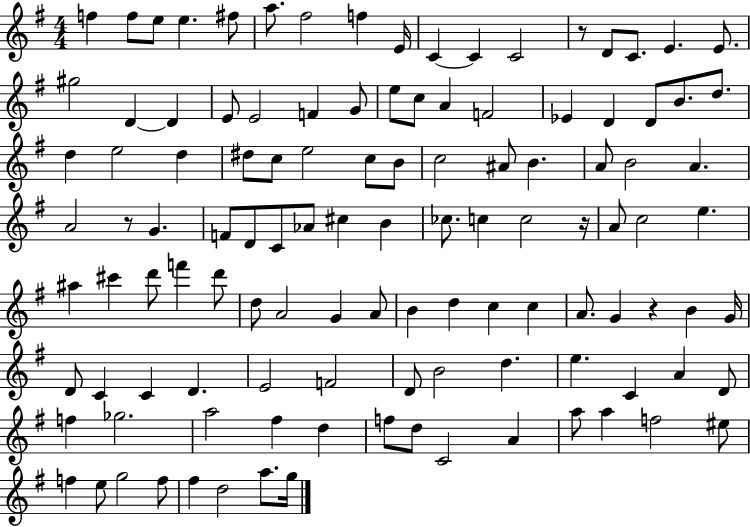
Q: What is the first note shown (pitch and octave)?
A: F5